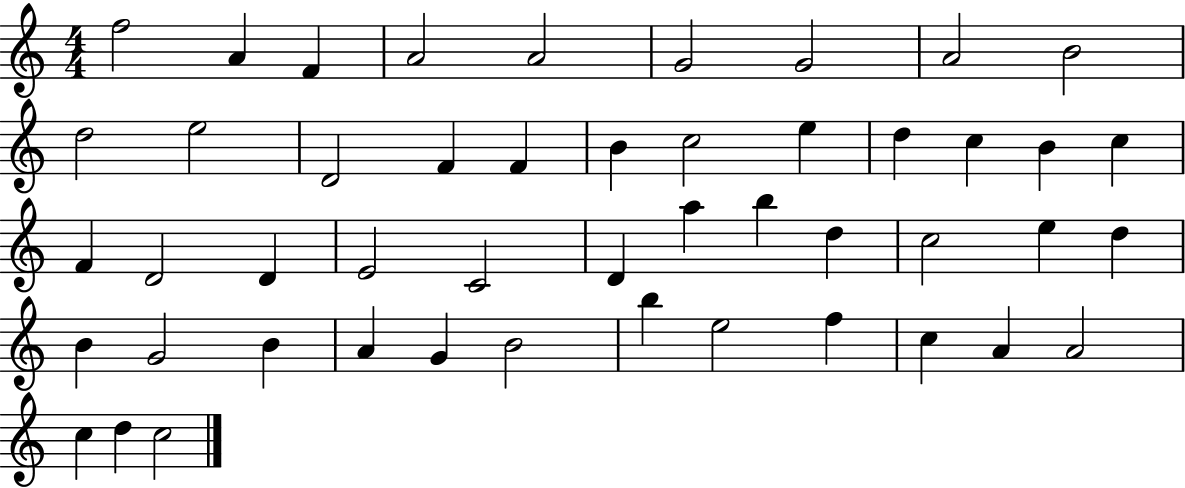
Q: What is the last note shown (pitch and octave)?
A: C5